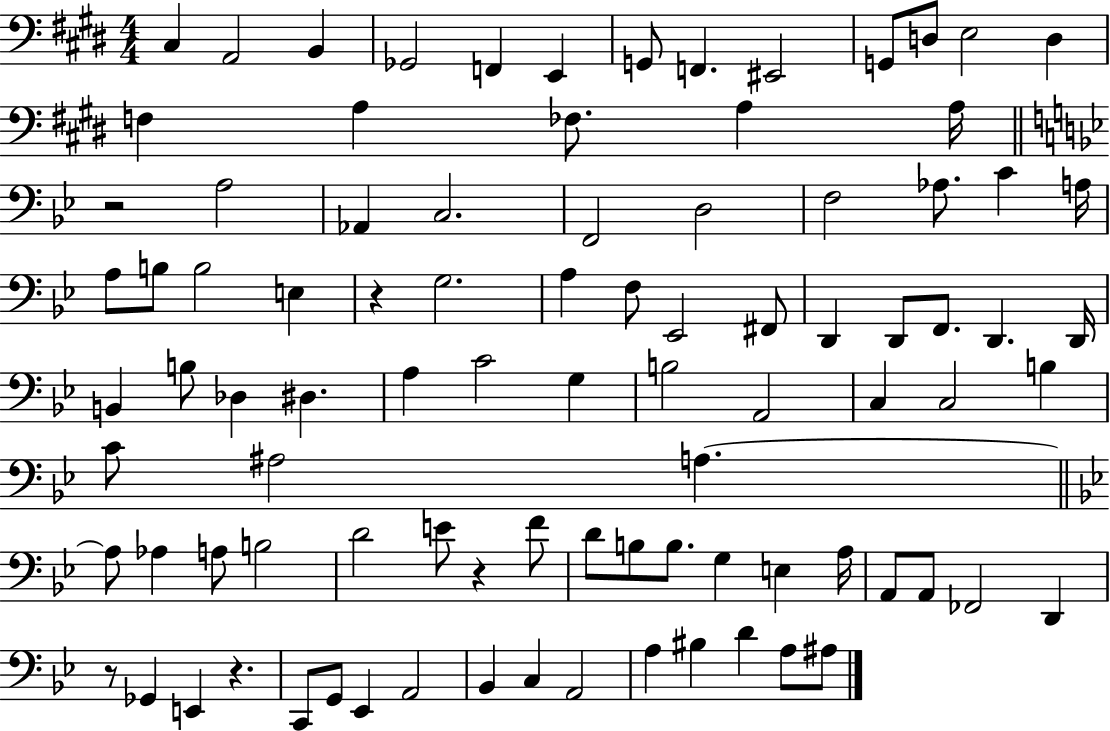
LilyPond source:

{
  \clef bass
  \numericTimeSignature
  \time 4/4
  \key e \major
  cis4 a,2 b,4 | ges,2 f,4 e,4 | g,8 f,4. eis,2 | g,8 d8 e2 d4 | \break f4 a4 fes8. a4 a16 | \bar "||" \break \key g \minor r2 a2 | aes,4 c2. | f,2 d2 | f2 aes8. c'4 a16 | \break a8 b8 b2 e4 | r4 g2. | a4 f8 ees,2 fis,8 | d,4 d,8 f,8. d,4. d,16 | \break b,4 b8 des4 dis4. | a4 c'2 g4 | b2 a,2 | c4 c2 b4 | \break c'8 ais2 a4.~ | \bar "||" \break \key g \minor a8 aes4 a8 b2 | d'2 e'8 r4 f'8 | d'8 b8 b8. g4 e4 a16 | a,8 a,8 fes,2 d,4 | \break r8 ges,4 e,4 r4. | c,8 g,8 ees,4 a,2 | bes,4 c4 a,2 | a4 bis4 d'4 a8 ais8 | \break \bar "|."
}